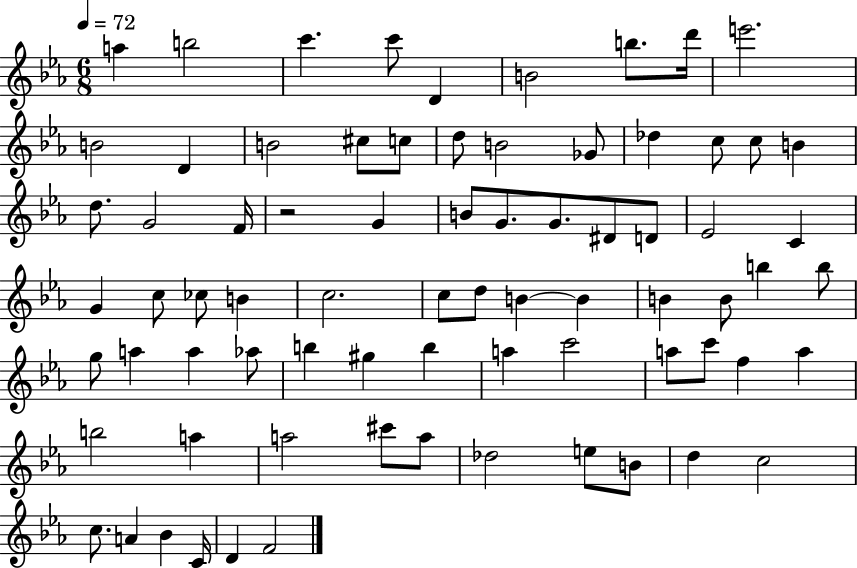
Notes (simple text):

A5/q B5/h C6/q. C6/e D4/q B4/h B5/e. D6/s E6/h. B4/h D4/q B4/h C#5/e C5/e D5/e B4/h Gb4/e Db5/q C5/e C5/e B4/q D5/e. G4/h F4/s R/h G4/q B4/e G4/e. G4/e. D#4/e D4/e Eb4/h C4/q G4/q C5/e Cb5/e B4/q C5/h. C5/e D5/e B4/q B4/q B4/q B4/e B5/q B5/e G5/e A5/q A5/q Ab5/e B5/q G#5/q B5/q A5/q C6/h A5/e C6/e F5/q A5/q B5/h A5/q A5/h C#6/e A5/e Db5/h E5/e B4/e D5/q C5/h C5/e. A4/q Bb4/q C4/s D4/q F4/h